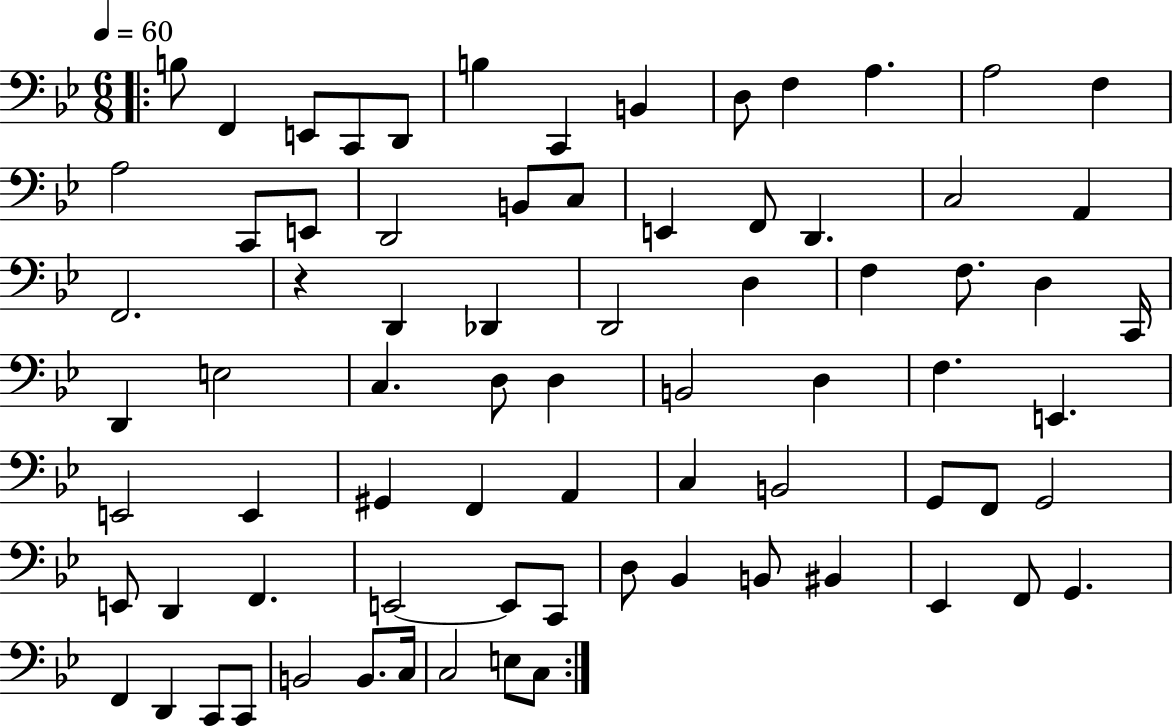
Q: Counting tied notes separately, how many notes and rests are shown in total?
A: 76